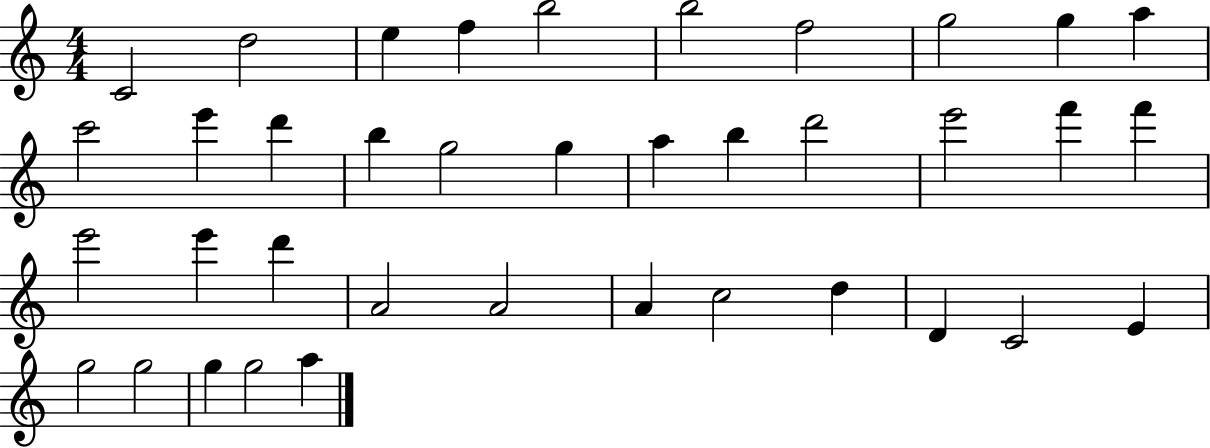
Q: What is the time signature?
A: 4/4